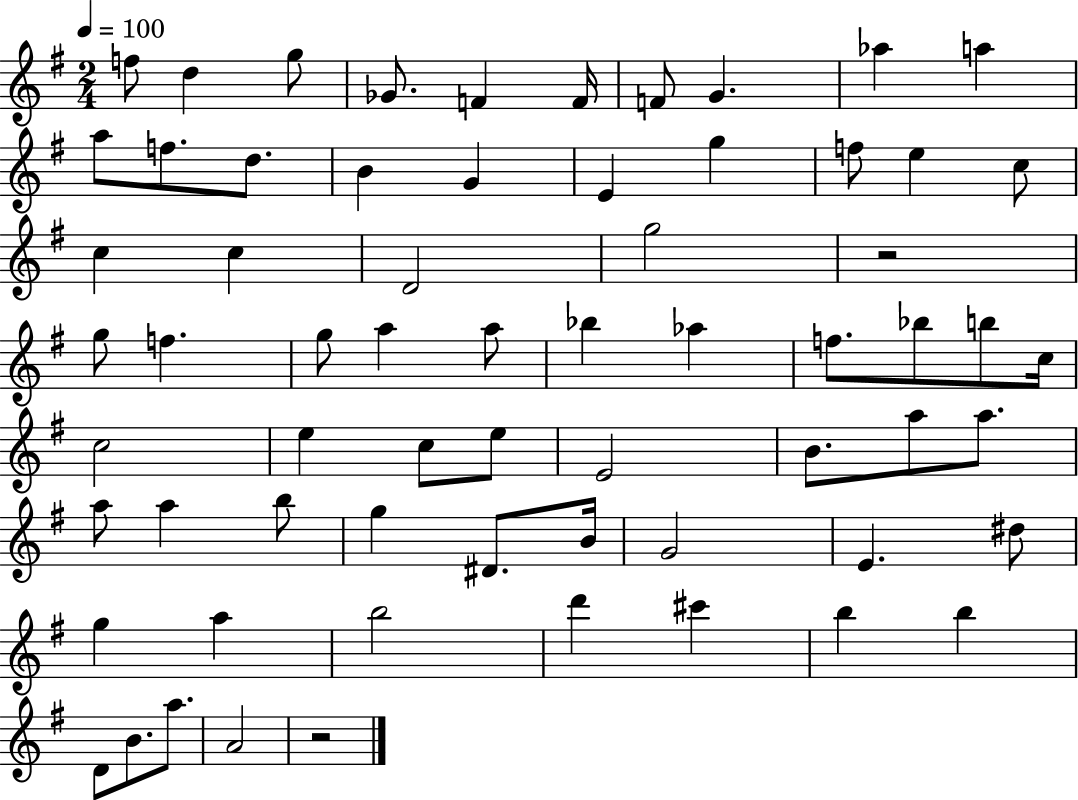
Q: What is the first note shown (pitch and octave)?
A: F5